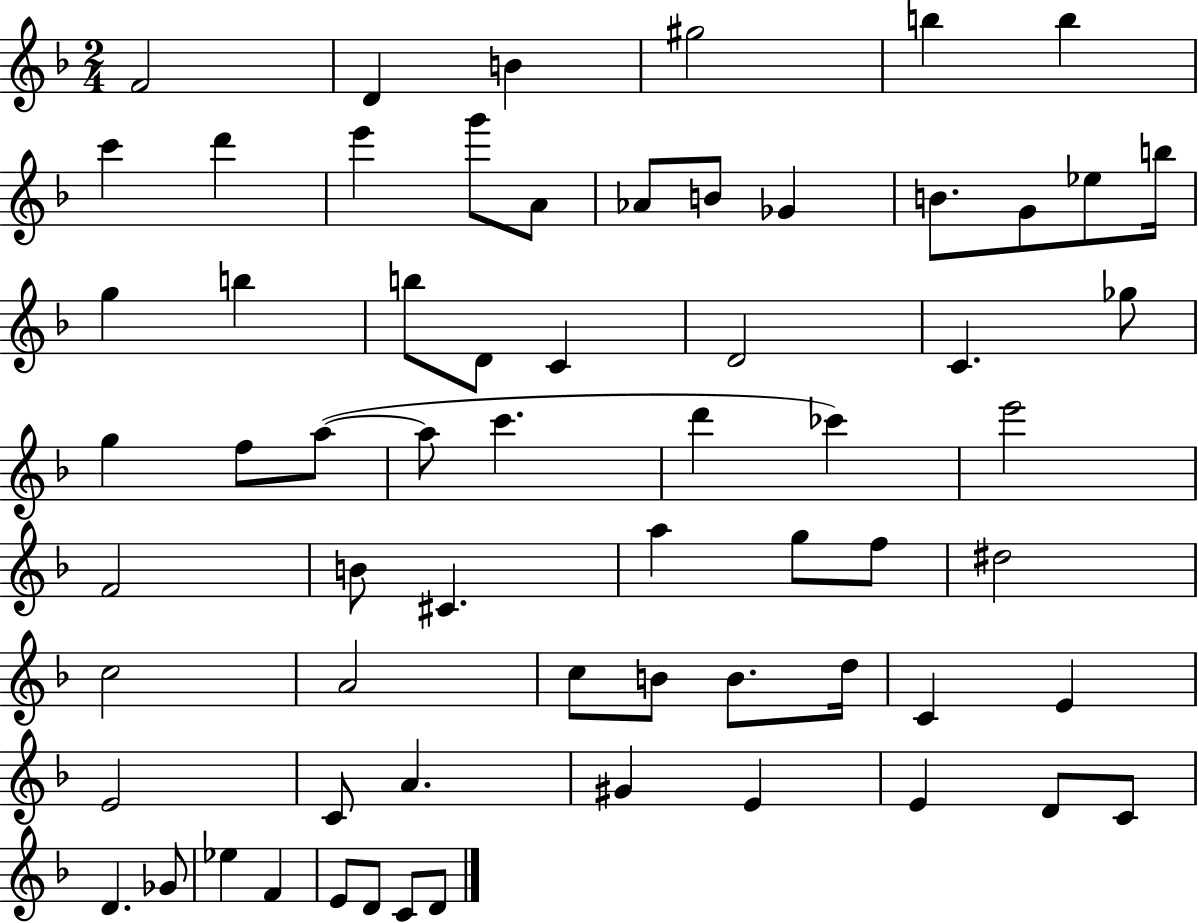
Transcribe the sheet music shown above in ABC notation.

X:1
T:
M:2/4
L:1/8
K:F
F4 | D2 =B2 | ^g4 | =b2 =b2 |
c'2 d'2 | e'2 g' A | _A =B _G2 | =B3/2 G _e =b/2 |
g2 =b2 | =b D C2 | D4 | C3 _g |
g2 f (a- | a c'3 | d'2 _c'2) | e'4 |
F4 | =B ^C3 | a2 g f | ^d4 |
c4 | A4 | c =B =B3/2 d/2 | C2 E2 |
E4 | C A3 | ^G2 E2 | E2 D C |
D3 _G | _e2 F2 | E D C D |]